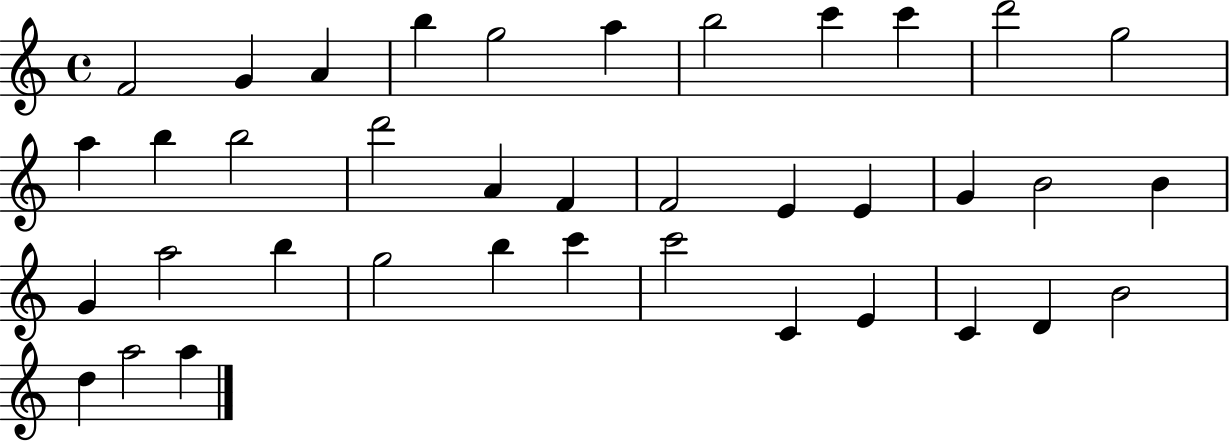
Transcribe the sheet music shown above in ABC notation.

X:1
T:
M:C
L:1/8
K:C
F4 G2 A2 | b2 g4 a2 | b4 c'2 c'2 | d'4 g4 |
a2 b2 b4 | d'4 A2 F2 | F4 E2 E2 | G2 B4 B2 |
G2 a4 b2 | g4 b2 c'2 | c'4 C2 E2 | C2 D2 B4 |
d2 a4 a2 |]